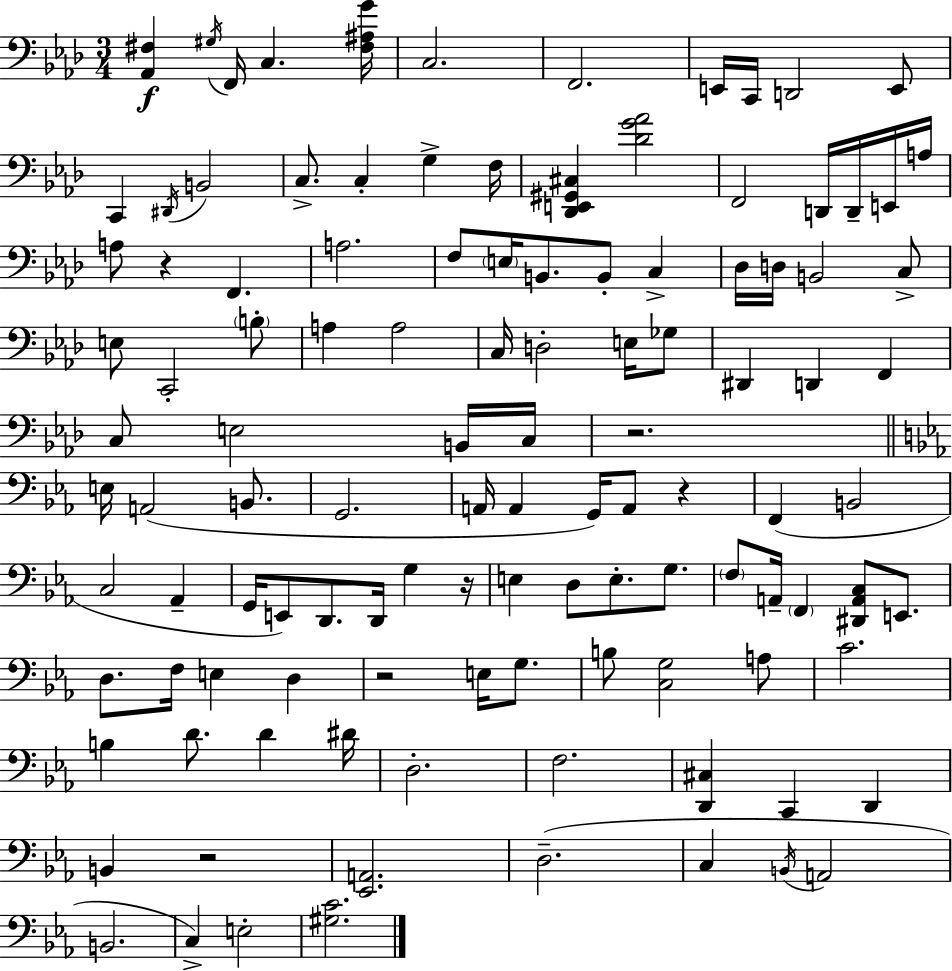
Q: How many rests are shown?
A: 6